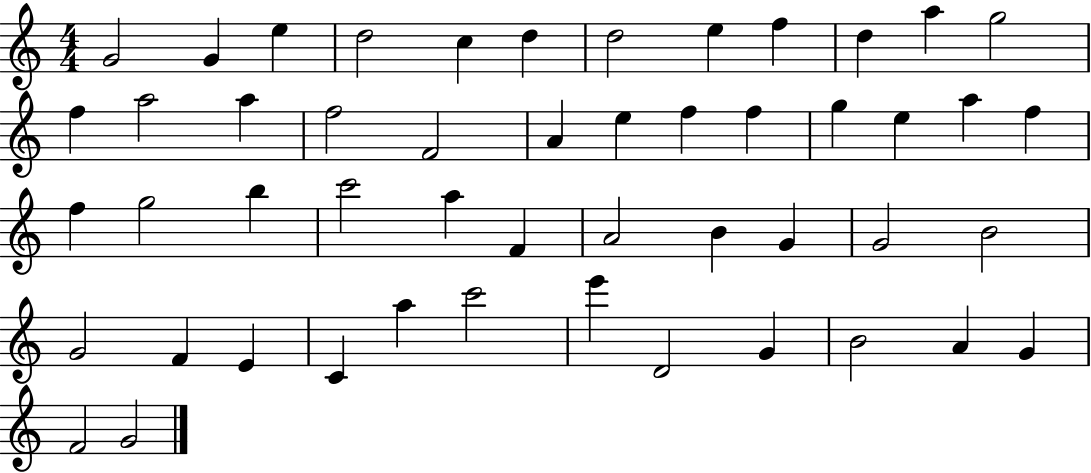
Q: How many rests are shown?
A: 0